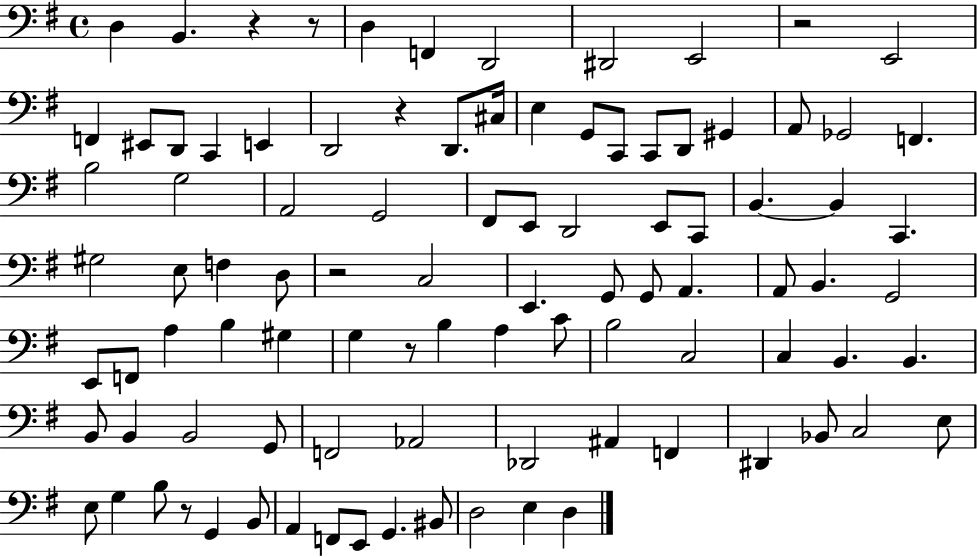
D3/q B2/q. R/q R/e D3/q F2/q D2/h D#2/h E2/h R/h E2/h F2/q E#2/e D2/e C2/q E2/q D2/h R/q D2/e. C#3/s E3/q G2/e C2/e C2/e D2/e G#2/q A2/e Gb2/h F2/q. B3/h G3/h A2/h G2/h F#2/e E2/e D2/h E2/e C2/e B2/q. B2/q C2/q. G#3/h E3/e F3/q D3/e R/h C3/h E2/q. G2/e G2/e A2/q. A2/e B2/q. G2/h E2/e F2/e A3/q B3/q G#3/q G3/q R/e B3/q A3/q C4/e B3/h C3/h C3/q B2/q. B2/q. B2/e B2/q B2/h G2/e F2/h Ab2/h Db2/h A#2/q F2/q D#2/q Bb2/e C3/h E3/e E3/e G3/q B3/e R/e G2/q B2/e A2/q F2/e E2/e G2/q. B#2/e D3/h E3/q D3/q